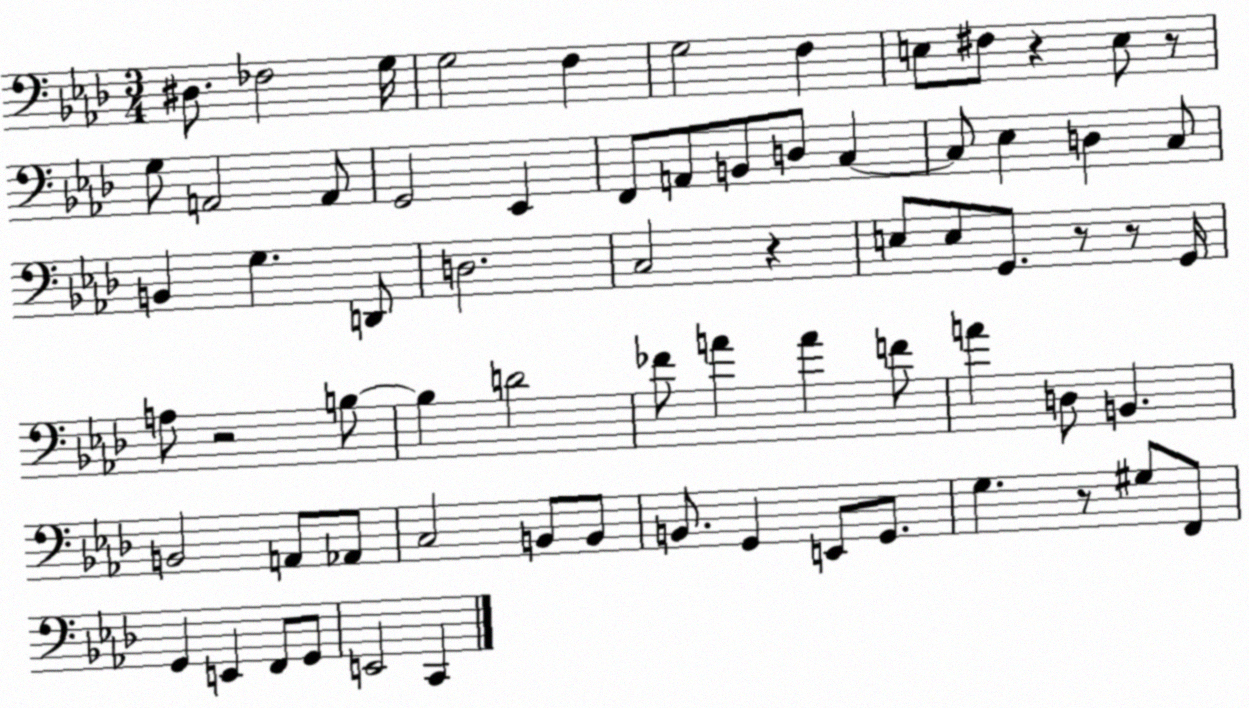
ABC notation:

X:1
T:
M:3/4
L:1/8
K:Ab clef=bass
^D,3/2 _F,4 G,/2 | G,4 F,2 | G,4 F,2 | =E, ^F, z2 =E, z |
G, =A,,4 =A,, | G,,4 E,,2 | F,, =A,, =B,, =D, C,2- | C, E,2 =D,2 C, |
=B,,2 G,3 =D,, | =D,6 | C,4 z2 | =E, =E, G,,3/2 z z G,,/2 |
=A, z4 =B,- | =B,2 =D4 | _F =A2 =A2 =F | =A2 =D, =B,,3 |
=B,,4 =A,, _A,, | C,4 =B,, =B,, | =B,,3/2 G,,2 =E,, G,,3/2 | G,3 z ^G, F,, |
G,,2 =E,,2 F,, G,, | =E,,4 C,,2 |]